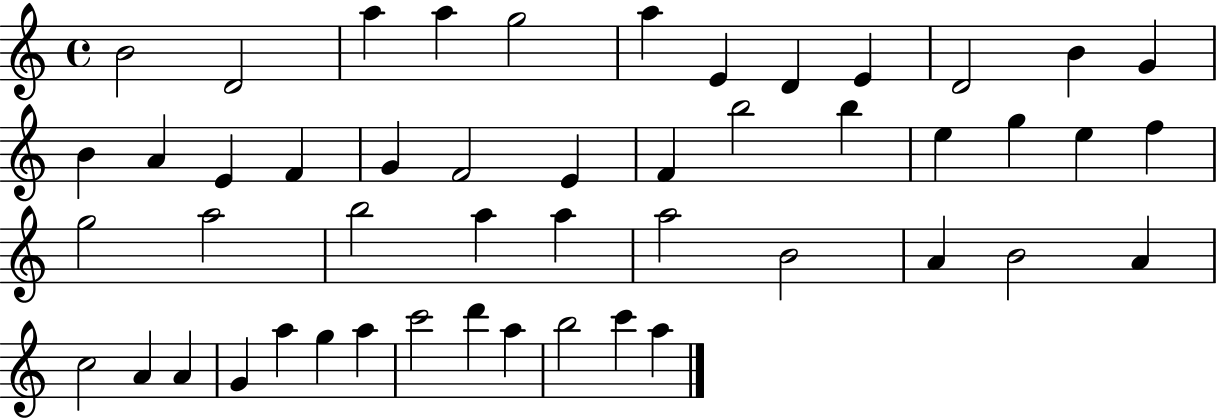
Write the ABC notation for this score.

X:1
T:
M:C
L:1/8
K:C
B4 D4 | a2 a2 g4 | a2 E2 D2 E2 | D4 B2 G2 |
B2 A2 E2 F2 | G2 F4 E2 | F2 b4 b2 | e2 g2 e2 f2 |
g4 a4 | b4 a2 a2 | a4 B4 | A2 B4 A2 |
c4 A2 A2 | G2 a2 g2 a2 | c'4 d'2 a2 | b4 c'2 a2 |]